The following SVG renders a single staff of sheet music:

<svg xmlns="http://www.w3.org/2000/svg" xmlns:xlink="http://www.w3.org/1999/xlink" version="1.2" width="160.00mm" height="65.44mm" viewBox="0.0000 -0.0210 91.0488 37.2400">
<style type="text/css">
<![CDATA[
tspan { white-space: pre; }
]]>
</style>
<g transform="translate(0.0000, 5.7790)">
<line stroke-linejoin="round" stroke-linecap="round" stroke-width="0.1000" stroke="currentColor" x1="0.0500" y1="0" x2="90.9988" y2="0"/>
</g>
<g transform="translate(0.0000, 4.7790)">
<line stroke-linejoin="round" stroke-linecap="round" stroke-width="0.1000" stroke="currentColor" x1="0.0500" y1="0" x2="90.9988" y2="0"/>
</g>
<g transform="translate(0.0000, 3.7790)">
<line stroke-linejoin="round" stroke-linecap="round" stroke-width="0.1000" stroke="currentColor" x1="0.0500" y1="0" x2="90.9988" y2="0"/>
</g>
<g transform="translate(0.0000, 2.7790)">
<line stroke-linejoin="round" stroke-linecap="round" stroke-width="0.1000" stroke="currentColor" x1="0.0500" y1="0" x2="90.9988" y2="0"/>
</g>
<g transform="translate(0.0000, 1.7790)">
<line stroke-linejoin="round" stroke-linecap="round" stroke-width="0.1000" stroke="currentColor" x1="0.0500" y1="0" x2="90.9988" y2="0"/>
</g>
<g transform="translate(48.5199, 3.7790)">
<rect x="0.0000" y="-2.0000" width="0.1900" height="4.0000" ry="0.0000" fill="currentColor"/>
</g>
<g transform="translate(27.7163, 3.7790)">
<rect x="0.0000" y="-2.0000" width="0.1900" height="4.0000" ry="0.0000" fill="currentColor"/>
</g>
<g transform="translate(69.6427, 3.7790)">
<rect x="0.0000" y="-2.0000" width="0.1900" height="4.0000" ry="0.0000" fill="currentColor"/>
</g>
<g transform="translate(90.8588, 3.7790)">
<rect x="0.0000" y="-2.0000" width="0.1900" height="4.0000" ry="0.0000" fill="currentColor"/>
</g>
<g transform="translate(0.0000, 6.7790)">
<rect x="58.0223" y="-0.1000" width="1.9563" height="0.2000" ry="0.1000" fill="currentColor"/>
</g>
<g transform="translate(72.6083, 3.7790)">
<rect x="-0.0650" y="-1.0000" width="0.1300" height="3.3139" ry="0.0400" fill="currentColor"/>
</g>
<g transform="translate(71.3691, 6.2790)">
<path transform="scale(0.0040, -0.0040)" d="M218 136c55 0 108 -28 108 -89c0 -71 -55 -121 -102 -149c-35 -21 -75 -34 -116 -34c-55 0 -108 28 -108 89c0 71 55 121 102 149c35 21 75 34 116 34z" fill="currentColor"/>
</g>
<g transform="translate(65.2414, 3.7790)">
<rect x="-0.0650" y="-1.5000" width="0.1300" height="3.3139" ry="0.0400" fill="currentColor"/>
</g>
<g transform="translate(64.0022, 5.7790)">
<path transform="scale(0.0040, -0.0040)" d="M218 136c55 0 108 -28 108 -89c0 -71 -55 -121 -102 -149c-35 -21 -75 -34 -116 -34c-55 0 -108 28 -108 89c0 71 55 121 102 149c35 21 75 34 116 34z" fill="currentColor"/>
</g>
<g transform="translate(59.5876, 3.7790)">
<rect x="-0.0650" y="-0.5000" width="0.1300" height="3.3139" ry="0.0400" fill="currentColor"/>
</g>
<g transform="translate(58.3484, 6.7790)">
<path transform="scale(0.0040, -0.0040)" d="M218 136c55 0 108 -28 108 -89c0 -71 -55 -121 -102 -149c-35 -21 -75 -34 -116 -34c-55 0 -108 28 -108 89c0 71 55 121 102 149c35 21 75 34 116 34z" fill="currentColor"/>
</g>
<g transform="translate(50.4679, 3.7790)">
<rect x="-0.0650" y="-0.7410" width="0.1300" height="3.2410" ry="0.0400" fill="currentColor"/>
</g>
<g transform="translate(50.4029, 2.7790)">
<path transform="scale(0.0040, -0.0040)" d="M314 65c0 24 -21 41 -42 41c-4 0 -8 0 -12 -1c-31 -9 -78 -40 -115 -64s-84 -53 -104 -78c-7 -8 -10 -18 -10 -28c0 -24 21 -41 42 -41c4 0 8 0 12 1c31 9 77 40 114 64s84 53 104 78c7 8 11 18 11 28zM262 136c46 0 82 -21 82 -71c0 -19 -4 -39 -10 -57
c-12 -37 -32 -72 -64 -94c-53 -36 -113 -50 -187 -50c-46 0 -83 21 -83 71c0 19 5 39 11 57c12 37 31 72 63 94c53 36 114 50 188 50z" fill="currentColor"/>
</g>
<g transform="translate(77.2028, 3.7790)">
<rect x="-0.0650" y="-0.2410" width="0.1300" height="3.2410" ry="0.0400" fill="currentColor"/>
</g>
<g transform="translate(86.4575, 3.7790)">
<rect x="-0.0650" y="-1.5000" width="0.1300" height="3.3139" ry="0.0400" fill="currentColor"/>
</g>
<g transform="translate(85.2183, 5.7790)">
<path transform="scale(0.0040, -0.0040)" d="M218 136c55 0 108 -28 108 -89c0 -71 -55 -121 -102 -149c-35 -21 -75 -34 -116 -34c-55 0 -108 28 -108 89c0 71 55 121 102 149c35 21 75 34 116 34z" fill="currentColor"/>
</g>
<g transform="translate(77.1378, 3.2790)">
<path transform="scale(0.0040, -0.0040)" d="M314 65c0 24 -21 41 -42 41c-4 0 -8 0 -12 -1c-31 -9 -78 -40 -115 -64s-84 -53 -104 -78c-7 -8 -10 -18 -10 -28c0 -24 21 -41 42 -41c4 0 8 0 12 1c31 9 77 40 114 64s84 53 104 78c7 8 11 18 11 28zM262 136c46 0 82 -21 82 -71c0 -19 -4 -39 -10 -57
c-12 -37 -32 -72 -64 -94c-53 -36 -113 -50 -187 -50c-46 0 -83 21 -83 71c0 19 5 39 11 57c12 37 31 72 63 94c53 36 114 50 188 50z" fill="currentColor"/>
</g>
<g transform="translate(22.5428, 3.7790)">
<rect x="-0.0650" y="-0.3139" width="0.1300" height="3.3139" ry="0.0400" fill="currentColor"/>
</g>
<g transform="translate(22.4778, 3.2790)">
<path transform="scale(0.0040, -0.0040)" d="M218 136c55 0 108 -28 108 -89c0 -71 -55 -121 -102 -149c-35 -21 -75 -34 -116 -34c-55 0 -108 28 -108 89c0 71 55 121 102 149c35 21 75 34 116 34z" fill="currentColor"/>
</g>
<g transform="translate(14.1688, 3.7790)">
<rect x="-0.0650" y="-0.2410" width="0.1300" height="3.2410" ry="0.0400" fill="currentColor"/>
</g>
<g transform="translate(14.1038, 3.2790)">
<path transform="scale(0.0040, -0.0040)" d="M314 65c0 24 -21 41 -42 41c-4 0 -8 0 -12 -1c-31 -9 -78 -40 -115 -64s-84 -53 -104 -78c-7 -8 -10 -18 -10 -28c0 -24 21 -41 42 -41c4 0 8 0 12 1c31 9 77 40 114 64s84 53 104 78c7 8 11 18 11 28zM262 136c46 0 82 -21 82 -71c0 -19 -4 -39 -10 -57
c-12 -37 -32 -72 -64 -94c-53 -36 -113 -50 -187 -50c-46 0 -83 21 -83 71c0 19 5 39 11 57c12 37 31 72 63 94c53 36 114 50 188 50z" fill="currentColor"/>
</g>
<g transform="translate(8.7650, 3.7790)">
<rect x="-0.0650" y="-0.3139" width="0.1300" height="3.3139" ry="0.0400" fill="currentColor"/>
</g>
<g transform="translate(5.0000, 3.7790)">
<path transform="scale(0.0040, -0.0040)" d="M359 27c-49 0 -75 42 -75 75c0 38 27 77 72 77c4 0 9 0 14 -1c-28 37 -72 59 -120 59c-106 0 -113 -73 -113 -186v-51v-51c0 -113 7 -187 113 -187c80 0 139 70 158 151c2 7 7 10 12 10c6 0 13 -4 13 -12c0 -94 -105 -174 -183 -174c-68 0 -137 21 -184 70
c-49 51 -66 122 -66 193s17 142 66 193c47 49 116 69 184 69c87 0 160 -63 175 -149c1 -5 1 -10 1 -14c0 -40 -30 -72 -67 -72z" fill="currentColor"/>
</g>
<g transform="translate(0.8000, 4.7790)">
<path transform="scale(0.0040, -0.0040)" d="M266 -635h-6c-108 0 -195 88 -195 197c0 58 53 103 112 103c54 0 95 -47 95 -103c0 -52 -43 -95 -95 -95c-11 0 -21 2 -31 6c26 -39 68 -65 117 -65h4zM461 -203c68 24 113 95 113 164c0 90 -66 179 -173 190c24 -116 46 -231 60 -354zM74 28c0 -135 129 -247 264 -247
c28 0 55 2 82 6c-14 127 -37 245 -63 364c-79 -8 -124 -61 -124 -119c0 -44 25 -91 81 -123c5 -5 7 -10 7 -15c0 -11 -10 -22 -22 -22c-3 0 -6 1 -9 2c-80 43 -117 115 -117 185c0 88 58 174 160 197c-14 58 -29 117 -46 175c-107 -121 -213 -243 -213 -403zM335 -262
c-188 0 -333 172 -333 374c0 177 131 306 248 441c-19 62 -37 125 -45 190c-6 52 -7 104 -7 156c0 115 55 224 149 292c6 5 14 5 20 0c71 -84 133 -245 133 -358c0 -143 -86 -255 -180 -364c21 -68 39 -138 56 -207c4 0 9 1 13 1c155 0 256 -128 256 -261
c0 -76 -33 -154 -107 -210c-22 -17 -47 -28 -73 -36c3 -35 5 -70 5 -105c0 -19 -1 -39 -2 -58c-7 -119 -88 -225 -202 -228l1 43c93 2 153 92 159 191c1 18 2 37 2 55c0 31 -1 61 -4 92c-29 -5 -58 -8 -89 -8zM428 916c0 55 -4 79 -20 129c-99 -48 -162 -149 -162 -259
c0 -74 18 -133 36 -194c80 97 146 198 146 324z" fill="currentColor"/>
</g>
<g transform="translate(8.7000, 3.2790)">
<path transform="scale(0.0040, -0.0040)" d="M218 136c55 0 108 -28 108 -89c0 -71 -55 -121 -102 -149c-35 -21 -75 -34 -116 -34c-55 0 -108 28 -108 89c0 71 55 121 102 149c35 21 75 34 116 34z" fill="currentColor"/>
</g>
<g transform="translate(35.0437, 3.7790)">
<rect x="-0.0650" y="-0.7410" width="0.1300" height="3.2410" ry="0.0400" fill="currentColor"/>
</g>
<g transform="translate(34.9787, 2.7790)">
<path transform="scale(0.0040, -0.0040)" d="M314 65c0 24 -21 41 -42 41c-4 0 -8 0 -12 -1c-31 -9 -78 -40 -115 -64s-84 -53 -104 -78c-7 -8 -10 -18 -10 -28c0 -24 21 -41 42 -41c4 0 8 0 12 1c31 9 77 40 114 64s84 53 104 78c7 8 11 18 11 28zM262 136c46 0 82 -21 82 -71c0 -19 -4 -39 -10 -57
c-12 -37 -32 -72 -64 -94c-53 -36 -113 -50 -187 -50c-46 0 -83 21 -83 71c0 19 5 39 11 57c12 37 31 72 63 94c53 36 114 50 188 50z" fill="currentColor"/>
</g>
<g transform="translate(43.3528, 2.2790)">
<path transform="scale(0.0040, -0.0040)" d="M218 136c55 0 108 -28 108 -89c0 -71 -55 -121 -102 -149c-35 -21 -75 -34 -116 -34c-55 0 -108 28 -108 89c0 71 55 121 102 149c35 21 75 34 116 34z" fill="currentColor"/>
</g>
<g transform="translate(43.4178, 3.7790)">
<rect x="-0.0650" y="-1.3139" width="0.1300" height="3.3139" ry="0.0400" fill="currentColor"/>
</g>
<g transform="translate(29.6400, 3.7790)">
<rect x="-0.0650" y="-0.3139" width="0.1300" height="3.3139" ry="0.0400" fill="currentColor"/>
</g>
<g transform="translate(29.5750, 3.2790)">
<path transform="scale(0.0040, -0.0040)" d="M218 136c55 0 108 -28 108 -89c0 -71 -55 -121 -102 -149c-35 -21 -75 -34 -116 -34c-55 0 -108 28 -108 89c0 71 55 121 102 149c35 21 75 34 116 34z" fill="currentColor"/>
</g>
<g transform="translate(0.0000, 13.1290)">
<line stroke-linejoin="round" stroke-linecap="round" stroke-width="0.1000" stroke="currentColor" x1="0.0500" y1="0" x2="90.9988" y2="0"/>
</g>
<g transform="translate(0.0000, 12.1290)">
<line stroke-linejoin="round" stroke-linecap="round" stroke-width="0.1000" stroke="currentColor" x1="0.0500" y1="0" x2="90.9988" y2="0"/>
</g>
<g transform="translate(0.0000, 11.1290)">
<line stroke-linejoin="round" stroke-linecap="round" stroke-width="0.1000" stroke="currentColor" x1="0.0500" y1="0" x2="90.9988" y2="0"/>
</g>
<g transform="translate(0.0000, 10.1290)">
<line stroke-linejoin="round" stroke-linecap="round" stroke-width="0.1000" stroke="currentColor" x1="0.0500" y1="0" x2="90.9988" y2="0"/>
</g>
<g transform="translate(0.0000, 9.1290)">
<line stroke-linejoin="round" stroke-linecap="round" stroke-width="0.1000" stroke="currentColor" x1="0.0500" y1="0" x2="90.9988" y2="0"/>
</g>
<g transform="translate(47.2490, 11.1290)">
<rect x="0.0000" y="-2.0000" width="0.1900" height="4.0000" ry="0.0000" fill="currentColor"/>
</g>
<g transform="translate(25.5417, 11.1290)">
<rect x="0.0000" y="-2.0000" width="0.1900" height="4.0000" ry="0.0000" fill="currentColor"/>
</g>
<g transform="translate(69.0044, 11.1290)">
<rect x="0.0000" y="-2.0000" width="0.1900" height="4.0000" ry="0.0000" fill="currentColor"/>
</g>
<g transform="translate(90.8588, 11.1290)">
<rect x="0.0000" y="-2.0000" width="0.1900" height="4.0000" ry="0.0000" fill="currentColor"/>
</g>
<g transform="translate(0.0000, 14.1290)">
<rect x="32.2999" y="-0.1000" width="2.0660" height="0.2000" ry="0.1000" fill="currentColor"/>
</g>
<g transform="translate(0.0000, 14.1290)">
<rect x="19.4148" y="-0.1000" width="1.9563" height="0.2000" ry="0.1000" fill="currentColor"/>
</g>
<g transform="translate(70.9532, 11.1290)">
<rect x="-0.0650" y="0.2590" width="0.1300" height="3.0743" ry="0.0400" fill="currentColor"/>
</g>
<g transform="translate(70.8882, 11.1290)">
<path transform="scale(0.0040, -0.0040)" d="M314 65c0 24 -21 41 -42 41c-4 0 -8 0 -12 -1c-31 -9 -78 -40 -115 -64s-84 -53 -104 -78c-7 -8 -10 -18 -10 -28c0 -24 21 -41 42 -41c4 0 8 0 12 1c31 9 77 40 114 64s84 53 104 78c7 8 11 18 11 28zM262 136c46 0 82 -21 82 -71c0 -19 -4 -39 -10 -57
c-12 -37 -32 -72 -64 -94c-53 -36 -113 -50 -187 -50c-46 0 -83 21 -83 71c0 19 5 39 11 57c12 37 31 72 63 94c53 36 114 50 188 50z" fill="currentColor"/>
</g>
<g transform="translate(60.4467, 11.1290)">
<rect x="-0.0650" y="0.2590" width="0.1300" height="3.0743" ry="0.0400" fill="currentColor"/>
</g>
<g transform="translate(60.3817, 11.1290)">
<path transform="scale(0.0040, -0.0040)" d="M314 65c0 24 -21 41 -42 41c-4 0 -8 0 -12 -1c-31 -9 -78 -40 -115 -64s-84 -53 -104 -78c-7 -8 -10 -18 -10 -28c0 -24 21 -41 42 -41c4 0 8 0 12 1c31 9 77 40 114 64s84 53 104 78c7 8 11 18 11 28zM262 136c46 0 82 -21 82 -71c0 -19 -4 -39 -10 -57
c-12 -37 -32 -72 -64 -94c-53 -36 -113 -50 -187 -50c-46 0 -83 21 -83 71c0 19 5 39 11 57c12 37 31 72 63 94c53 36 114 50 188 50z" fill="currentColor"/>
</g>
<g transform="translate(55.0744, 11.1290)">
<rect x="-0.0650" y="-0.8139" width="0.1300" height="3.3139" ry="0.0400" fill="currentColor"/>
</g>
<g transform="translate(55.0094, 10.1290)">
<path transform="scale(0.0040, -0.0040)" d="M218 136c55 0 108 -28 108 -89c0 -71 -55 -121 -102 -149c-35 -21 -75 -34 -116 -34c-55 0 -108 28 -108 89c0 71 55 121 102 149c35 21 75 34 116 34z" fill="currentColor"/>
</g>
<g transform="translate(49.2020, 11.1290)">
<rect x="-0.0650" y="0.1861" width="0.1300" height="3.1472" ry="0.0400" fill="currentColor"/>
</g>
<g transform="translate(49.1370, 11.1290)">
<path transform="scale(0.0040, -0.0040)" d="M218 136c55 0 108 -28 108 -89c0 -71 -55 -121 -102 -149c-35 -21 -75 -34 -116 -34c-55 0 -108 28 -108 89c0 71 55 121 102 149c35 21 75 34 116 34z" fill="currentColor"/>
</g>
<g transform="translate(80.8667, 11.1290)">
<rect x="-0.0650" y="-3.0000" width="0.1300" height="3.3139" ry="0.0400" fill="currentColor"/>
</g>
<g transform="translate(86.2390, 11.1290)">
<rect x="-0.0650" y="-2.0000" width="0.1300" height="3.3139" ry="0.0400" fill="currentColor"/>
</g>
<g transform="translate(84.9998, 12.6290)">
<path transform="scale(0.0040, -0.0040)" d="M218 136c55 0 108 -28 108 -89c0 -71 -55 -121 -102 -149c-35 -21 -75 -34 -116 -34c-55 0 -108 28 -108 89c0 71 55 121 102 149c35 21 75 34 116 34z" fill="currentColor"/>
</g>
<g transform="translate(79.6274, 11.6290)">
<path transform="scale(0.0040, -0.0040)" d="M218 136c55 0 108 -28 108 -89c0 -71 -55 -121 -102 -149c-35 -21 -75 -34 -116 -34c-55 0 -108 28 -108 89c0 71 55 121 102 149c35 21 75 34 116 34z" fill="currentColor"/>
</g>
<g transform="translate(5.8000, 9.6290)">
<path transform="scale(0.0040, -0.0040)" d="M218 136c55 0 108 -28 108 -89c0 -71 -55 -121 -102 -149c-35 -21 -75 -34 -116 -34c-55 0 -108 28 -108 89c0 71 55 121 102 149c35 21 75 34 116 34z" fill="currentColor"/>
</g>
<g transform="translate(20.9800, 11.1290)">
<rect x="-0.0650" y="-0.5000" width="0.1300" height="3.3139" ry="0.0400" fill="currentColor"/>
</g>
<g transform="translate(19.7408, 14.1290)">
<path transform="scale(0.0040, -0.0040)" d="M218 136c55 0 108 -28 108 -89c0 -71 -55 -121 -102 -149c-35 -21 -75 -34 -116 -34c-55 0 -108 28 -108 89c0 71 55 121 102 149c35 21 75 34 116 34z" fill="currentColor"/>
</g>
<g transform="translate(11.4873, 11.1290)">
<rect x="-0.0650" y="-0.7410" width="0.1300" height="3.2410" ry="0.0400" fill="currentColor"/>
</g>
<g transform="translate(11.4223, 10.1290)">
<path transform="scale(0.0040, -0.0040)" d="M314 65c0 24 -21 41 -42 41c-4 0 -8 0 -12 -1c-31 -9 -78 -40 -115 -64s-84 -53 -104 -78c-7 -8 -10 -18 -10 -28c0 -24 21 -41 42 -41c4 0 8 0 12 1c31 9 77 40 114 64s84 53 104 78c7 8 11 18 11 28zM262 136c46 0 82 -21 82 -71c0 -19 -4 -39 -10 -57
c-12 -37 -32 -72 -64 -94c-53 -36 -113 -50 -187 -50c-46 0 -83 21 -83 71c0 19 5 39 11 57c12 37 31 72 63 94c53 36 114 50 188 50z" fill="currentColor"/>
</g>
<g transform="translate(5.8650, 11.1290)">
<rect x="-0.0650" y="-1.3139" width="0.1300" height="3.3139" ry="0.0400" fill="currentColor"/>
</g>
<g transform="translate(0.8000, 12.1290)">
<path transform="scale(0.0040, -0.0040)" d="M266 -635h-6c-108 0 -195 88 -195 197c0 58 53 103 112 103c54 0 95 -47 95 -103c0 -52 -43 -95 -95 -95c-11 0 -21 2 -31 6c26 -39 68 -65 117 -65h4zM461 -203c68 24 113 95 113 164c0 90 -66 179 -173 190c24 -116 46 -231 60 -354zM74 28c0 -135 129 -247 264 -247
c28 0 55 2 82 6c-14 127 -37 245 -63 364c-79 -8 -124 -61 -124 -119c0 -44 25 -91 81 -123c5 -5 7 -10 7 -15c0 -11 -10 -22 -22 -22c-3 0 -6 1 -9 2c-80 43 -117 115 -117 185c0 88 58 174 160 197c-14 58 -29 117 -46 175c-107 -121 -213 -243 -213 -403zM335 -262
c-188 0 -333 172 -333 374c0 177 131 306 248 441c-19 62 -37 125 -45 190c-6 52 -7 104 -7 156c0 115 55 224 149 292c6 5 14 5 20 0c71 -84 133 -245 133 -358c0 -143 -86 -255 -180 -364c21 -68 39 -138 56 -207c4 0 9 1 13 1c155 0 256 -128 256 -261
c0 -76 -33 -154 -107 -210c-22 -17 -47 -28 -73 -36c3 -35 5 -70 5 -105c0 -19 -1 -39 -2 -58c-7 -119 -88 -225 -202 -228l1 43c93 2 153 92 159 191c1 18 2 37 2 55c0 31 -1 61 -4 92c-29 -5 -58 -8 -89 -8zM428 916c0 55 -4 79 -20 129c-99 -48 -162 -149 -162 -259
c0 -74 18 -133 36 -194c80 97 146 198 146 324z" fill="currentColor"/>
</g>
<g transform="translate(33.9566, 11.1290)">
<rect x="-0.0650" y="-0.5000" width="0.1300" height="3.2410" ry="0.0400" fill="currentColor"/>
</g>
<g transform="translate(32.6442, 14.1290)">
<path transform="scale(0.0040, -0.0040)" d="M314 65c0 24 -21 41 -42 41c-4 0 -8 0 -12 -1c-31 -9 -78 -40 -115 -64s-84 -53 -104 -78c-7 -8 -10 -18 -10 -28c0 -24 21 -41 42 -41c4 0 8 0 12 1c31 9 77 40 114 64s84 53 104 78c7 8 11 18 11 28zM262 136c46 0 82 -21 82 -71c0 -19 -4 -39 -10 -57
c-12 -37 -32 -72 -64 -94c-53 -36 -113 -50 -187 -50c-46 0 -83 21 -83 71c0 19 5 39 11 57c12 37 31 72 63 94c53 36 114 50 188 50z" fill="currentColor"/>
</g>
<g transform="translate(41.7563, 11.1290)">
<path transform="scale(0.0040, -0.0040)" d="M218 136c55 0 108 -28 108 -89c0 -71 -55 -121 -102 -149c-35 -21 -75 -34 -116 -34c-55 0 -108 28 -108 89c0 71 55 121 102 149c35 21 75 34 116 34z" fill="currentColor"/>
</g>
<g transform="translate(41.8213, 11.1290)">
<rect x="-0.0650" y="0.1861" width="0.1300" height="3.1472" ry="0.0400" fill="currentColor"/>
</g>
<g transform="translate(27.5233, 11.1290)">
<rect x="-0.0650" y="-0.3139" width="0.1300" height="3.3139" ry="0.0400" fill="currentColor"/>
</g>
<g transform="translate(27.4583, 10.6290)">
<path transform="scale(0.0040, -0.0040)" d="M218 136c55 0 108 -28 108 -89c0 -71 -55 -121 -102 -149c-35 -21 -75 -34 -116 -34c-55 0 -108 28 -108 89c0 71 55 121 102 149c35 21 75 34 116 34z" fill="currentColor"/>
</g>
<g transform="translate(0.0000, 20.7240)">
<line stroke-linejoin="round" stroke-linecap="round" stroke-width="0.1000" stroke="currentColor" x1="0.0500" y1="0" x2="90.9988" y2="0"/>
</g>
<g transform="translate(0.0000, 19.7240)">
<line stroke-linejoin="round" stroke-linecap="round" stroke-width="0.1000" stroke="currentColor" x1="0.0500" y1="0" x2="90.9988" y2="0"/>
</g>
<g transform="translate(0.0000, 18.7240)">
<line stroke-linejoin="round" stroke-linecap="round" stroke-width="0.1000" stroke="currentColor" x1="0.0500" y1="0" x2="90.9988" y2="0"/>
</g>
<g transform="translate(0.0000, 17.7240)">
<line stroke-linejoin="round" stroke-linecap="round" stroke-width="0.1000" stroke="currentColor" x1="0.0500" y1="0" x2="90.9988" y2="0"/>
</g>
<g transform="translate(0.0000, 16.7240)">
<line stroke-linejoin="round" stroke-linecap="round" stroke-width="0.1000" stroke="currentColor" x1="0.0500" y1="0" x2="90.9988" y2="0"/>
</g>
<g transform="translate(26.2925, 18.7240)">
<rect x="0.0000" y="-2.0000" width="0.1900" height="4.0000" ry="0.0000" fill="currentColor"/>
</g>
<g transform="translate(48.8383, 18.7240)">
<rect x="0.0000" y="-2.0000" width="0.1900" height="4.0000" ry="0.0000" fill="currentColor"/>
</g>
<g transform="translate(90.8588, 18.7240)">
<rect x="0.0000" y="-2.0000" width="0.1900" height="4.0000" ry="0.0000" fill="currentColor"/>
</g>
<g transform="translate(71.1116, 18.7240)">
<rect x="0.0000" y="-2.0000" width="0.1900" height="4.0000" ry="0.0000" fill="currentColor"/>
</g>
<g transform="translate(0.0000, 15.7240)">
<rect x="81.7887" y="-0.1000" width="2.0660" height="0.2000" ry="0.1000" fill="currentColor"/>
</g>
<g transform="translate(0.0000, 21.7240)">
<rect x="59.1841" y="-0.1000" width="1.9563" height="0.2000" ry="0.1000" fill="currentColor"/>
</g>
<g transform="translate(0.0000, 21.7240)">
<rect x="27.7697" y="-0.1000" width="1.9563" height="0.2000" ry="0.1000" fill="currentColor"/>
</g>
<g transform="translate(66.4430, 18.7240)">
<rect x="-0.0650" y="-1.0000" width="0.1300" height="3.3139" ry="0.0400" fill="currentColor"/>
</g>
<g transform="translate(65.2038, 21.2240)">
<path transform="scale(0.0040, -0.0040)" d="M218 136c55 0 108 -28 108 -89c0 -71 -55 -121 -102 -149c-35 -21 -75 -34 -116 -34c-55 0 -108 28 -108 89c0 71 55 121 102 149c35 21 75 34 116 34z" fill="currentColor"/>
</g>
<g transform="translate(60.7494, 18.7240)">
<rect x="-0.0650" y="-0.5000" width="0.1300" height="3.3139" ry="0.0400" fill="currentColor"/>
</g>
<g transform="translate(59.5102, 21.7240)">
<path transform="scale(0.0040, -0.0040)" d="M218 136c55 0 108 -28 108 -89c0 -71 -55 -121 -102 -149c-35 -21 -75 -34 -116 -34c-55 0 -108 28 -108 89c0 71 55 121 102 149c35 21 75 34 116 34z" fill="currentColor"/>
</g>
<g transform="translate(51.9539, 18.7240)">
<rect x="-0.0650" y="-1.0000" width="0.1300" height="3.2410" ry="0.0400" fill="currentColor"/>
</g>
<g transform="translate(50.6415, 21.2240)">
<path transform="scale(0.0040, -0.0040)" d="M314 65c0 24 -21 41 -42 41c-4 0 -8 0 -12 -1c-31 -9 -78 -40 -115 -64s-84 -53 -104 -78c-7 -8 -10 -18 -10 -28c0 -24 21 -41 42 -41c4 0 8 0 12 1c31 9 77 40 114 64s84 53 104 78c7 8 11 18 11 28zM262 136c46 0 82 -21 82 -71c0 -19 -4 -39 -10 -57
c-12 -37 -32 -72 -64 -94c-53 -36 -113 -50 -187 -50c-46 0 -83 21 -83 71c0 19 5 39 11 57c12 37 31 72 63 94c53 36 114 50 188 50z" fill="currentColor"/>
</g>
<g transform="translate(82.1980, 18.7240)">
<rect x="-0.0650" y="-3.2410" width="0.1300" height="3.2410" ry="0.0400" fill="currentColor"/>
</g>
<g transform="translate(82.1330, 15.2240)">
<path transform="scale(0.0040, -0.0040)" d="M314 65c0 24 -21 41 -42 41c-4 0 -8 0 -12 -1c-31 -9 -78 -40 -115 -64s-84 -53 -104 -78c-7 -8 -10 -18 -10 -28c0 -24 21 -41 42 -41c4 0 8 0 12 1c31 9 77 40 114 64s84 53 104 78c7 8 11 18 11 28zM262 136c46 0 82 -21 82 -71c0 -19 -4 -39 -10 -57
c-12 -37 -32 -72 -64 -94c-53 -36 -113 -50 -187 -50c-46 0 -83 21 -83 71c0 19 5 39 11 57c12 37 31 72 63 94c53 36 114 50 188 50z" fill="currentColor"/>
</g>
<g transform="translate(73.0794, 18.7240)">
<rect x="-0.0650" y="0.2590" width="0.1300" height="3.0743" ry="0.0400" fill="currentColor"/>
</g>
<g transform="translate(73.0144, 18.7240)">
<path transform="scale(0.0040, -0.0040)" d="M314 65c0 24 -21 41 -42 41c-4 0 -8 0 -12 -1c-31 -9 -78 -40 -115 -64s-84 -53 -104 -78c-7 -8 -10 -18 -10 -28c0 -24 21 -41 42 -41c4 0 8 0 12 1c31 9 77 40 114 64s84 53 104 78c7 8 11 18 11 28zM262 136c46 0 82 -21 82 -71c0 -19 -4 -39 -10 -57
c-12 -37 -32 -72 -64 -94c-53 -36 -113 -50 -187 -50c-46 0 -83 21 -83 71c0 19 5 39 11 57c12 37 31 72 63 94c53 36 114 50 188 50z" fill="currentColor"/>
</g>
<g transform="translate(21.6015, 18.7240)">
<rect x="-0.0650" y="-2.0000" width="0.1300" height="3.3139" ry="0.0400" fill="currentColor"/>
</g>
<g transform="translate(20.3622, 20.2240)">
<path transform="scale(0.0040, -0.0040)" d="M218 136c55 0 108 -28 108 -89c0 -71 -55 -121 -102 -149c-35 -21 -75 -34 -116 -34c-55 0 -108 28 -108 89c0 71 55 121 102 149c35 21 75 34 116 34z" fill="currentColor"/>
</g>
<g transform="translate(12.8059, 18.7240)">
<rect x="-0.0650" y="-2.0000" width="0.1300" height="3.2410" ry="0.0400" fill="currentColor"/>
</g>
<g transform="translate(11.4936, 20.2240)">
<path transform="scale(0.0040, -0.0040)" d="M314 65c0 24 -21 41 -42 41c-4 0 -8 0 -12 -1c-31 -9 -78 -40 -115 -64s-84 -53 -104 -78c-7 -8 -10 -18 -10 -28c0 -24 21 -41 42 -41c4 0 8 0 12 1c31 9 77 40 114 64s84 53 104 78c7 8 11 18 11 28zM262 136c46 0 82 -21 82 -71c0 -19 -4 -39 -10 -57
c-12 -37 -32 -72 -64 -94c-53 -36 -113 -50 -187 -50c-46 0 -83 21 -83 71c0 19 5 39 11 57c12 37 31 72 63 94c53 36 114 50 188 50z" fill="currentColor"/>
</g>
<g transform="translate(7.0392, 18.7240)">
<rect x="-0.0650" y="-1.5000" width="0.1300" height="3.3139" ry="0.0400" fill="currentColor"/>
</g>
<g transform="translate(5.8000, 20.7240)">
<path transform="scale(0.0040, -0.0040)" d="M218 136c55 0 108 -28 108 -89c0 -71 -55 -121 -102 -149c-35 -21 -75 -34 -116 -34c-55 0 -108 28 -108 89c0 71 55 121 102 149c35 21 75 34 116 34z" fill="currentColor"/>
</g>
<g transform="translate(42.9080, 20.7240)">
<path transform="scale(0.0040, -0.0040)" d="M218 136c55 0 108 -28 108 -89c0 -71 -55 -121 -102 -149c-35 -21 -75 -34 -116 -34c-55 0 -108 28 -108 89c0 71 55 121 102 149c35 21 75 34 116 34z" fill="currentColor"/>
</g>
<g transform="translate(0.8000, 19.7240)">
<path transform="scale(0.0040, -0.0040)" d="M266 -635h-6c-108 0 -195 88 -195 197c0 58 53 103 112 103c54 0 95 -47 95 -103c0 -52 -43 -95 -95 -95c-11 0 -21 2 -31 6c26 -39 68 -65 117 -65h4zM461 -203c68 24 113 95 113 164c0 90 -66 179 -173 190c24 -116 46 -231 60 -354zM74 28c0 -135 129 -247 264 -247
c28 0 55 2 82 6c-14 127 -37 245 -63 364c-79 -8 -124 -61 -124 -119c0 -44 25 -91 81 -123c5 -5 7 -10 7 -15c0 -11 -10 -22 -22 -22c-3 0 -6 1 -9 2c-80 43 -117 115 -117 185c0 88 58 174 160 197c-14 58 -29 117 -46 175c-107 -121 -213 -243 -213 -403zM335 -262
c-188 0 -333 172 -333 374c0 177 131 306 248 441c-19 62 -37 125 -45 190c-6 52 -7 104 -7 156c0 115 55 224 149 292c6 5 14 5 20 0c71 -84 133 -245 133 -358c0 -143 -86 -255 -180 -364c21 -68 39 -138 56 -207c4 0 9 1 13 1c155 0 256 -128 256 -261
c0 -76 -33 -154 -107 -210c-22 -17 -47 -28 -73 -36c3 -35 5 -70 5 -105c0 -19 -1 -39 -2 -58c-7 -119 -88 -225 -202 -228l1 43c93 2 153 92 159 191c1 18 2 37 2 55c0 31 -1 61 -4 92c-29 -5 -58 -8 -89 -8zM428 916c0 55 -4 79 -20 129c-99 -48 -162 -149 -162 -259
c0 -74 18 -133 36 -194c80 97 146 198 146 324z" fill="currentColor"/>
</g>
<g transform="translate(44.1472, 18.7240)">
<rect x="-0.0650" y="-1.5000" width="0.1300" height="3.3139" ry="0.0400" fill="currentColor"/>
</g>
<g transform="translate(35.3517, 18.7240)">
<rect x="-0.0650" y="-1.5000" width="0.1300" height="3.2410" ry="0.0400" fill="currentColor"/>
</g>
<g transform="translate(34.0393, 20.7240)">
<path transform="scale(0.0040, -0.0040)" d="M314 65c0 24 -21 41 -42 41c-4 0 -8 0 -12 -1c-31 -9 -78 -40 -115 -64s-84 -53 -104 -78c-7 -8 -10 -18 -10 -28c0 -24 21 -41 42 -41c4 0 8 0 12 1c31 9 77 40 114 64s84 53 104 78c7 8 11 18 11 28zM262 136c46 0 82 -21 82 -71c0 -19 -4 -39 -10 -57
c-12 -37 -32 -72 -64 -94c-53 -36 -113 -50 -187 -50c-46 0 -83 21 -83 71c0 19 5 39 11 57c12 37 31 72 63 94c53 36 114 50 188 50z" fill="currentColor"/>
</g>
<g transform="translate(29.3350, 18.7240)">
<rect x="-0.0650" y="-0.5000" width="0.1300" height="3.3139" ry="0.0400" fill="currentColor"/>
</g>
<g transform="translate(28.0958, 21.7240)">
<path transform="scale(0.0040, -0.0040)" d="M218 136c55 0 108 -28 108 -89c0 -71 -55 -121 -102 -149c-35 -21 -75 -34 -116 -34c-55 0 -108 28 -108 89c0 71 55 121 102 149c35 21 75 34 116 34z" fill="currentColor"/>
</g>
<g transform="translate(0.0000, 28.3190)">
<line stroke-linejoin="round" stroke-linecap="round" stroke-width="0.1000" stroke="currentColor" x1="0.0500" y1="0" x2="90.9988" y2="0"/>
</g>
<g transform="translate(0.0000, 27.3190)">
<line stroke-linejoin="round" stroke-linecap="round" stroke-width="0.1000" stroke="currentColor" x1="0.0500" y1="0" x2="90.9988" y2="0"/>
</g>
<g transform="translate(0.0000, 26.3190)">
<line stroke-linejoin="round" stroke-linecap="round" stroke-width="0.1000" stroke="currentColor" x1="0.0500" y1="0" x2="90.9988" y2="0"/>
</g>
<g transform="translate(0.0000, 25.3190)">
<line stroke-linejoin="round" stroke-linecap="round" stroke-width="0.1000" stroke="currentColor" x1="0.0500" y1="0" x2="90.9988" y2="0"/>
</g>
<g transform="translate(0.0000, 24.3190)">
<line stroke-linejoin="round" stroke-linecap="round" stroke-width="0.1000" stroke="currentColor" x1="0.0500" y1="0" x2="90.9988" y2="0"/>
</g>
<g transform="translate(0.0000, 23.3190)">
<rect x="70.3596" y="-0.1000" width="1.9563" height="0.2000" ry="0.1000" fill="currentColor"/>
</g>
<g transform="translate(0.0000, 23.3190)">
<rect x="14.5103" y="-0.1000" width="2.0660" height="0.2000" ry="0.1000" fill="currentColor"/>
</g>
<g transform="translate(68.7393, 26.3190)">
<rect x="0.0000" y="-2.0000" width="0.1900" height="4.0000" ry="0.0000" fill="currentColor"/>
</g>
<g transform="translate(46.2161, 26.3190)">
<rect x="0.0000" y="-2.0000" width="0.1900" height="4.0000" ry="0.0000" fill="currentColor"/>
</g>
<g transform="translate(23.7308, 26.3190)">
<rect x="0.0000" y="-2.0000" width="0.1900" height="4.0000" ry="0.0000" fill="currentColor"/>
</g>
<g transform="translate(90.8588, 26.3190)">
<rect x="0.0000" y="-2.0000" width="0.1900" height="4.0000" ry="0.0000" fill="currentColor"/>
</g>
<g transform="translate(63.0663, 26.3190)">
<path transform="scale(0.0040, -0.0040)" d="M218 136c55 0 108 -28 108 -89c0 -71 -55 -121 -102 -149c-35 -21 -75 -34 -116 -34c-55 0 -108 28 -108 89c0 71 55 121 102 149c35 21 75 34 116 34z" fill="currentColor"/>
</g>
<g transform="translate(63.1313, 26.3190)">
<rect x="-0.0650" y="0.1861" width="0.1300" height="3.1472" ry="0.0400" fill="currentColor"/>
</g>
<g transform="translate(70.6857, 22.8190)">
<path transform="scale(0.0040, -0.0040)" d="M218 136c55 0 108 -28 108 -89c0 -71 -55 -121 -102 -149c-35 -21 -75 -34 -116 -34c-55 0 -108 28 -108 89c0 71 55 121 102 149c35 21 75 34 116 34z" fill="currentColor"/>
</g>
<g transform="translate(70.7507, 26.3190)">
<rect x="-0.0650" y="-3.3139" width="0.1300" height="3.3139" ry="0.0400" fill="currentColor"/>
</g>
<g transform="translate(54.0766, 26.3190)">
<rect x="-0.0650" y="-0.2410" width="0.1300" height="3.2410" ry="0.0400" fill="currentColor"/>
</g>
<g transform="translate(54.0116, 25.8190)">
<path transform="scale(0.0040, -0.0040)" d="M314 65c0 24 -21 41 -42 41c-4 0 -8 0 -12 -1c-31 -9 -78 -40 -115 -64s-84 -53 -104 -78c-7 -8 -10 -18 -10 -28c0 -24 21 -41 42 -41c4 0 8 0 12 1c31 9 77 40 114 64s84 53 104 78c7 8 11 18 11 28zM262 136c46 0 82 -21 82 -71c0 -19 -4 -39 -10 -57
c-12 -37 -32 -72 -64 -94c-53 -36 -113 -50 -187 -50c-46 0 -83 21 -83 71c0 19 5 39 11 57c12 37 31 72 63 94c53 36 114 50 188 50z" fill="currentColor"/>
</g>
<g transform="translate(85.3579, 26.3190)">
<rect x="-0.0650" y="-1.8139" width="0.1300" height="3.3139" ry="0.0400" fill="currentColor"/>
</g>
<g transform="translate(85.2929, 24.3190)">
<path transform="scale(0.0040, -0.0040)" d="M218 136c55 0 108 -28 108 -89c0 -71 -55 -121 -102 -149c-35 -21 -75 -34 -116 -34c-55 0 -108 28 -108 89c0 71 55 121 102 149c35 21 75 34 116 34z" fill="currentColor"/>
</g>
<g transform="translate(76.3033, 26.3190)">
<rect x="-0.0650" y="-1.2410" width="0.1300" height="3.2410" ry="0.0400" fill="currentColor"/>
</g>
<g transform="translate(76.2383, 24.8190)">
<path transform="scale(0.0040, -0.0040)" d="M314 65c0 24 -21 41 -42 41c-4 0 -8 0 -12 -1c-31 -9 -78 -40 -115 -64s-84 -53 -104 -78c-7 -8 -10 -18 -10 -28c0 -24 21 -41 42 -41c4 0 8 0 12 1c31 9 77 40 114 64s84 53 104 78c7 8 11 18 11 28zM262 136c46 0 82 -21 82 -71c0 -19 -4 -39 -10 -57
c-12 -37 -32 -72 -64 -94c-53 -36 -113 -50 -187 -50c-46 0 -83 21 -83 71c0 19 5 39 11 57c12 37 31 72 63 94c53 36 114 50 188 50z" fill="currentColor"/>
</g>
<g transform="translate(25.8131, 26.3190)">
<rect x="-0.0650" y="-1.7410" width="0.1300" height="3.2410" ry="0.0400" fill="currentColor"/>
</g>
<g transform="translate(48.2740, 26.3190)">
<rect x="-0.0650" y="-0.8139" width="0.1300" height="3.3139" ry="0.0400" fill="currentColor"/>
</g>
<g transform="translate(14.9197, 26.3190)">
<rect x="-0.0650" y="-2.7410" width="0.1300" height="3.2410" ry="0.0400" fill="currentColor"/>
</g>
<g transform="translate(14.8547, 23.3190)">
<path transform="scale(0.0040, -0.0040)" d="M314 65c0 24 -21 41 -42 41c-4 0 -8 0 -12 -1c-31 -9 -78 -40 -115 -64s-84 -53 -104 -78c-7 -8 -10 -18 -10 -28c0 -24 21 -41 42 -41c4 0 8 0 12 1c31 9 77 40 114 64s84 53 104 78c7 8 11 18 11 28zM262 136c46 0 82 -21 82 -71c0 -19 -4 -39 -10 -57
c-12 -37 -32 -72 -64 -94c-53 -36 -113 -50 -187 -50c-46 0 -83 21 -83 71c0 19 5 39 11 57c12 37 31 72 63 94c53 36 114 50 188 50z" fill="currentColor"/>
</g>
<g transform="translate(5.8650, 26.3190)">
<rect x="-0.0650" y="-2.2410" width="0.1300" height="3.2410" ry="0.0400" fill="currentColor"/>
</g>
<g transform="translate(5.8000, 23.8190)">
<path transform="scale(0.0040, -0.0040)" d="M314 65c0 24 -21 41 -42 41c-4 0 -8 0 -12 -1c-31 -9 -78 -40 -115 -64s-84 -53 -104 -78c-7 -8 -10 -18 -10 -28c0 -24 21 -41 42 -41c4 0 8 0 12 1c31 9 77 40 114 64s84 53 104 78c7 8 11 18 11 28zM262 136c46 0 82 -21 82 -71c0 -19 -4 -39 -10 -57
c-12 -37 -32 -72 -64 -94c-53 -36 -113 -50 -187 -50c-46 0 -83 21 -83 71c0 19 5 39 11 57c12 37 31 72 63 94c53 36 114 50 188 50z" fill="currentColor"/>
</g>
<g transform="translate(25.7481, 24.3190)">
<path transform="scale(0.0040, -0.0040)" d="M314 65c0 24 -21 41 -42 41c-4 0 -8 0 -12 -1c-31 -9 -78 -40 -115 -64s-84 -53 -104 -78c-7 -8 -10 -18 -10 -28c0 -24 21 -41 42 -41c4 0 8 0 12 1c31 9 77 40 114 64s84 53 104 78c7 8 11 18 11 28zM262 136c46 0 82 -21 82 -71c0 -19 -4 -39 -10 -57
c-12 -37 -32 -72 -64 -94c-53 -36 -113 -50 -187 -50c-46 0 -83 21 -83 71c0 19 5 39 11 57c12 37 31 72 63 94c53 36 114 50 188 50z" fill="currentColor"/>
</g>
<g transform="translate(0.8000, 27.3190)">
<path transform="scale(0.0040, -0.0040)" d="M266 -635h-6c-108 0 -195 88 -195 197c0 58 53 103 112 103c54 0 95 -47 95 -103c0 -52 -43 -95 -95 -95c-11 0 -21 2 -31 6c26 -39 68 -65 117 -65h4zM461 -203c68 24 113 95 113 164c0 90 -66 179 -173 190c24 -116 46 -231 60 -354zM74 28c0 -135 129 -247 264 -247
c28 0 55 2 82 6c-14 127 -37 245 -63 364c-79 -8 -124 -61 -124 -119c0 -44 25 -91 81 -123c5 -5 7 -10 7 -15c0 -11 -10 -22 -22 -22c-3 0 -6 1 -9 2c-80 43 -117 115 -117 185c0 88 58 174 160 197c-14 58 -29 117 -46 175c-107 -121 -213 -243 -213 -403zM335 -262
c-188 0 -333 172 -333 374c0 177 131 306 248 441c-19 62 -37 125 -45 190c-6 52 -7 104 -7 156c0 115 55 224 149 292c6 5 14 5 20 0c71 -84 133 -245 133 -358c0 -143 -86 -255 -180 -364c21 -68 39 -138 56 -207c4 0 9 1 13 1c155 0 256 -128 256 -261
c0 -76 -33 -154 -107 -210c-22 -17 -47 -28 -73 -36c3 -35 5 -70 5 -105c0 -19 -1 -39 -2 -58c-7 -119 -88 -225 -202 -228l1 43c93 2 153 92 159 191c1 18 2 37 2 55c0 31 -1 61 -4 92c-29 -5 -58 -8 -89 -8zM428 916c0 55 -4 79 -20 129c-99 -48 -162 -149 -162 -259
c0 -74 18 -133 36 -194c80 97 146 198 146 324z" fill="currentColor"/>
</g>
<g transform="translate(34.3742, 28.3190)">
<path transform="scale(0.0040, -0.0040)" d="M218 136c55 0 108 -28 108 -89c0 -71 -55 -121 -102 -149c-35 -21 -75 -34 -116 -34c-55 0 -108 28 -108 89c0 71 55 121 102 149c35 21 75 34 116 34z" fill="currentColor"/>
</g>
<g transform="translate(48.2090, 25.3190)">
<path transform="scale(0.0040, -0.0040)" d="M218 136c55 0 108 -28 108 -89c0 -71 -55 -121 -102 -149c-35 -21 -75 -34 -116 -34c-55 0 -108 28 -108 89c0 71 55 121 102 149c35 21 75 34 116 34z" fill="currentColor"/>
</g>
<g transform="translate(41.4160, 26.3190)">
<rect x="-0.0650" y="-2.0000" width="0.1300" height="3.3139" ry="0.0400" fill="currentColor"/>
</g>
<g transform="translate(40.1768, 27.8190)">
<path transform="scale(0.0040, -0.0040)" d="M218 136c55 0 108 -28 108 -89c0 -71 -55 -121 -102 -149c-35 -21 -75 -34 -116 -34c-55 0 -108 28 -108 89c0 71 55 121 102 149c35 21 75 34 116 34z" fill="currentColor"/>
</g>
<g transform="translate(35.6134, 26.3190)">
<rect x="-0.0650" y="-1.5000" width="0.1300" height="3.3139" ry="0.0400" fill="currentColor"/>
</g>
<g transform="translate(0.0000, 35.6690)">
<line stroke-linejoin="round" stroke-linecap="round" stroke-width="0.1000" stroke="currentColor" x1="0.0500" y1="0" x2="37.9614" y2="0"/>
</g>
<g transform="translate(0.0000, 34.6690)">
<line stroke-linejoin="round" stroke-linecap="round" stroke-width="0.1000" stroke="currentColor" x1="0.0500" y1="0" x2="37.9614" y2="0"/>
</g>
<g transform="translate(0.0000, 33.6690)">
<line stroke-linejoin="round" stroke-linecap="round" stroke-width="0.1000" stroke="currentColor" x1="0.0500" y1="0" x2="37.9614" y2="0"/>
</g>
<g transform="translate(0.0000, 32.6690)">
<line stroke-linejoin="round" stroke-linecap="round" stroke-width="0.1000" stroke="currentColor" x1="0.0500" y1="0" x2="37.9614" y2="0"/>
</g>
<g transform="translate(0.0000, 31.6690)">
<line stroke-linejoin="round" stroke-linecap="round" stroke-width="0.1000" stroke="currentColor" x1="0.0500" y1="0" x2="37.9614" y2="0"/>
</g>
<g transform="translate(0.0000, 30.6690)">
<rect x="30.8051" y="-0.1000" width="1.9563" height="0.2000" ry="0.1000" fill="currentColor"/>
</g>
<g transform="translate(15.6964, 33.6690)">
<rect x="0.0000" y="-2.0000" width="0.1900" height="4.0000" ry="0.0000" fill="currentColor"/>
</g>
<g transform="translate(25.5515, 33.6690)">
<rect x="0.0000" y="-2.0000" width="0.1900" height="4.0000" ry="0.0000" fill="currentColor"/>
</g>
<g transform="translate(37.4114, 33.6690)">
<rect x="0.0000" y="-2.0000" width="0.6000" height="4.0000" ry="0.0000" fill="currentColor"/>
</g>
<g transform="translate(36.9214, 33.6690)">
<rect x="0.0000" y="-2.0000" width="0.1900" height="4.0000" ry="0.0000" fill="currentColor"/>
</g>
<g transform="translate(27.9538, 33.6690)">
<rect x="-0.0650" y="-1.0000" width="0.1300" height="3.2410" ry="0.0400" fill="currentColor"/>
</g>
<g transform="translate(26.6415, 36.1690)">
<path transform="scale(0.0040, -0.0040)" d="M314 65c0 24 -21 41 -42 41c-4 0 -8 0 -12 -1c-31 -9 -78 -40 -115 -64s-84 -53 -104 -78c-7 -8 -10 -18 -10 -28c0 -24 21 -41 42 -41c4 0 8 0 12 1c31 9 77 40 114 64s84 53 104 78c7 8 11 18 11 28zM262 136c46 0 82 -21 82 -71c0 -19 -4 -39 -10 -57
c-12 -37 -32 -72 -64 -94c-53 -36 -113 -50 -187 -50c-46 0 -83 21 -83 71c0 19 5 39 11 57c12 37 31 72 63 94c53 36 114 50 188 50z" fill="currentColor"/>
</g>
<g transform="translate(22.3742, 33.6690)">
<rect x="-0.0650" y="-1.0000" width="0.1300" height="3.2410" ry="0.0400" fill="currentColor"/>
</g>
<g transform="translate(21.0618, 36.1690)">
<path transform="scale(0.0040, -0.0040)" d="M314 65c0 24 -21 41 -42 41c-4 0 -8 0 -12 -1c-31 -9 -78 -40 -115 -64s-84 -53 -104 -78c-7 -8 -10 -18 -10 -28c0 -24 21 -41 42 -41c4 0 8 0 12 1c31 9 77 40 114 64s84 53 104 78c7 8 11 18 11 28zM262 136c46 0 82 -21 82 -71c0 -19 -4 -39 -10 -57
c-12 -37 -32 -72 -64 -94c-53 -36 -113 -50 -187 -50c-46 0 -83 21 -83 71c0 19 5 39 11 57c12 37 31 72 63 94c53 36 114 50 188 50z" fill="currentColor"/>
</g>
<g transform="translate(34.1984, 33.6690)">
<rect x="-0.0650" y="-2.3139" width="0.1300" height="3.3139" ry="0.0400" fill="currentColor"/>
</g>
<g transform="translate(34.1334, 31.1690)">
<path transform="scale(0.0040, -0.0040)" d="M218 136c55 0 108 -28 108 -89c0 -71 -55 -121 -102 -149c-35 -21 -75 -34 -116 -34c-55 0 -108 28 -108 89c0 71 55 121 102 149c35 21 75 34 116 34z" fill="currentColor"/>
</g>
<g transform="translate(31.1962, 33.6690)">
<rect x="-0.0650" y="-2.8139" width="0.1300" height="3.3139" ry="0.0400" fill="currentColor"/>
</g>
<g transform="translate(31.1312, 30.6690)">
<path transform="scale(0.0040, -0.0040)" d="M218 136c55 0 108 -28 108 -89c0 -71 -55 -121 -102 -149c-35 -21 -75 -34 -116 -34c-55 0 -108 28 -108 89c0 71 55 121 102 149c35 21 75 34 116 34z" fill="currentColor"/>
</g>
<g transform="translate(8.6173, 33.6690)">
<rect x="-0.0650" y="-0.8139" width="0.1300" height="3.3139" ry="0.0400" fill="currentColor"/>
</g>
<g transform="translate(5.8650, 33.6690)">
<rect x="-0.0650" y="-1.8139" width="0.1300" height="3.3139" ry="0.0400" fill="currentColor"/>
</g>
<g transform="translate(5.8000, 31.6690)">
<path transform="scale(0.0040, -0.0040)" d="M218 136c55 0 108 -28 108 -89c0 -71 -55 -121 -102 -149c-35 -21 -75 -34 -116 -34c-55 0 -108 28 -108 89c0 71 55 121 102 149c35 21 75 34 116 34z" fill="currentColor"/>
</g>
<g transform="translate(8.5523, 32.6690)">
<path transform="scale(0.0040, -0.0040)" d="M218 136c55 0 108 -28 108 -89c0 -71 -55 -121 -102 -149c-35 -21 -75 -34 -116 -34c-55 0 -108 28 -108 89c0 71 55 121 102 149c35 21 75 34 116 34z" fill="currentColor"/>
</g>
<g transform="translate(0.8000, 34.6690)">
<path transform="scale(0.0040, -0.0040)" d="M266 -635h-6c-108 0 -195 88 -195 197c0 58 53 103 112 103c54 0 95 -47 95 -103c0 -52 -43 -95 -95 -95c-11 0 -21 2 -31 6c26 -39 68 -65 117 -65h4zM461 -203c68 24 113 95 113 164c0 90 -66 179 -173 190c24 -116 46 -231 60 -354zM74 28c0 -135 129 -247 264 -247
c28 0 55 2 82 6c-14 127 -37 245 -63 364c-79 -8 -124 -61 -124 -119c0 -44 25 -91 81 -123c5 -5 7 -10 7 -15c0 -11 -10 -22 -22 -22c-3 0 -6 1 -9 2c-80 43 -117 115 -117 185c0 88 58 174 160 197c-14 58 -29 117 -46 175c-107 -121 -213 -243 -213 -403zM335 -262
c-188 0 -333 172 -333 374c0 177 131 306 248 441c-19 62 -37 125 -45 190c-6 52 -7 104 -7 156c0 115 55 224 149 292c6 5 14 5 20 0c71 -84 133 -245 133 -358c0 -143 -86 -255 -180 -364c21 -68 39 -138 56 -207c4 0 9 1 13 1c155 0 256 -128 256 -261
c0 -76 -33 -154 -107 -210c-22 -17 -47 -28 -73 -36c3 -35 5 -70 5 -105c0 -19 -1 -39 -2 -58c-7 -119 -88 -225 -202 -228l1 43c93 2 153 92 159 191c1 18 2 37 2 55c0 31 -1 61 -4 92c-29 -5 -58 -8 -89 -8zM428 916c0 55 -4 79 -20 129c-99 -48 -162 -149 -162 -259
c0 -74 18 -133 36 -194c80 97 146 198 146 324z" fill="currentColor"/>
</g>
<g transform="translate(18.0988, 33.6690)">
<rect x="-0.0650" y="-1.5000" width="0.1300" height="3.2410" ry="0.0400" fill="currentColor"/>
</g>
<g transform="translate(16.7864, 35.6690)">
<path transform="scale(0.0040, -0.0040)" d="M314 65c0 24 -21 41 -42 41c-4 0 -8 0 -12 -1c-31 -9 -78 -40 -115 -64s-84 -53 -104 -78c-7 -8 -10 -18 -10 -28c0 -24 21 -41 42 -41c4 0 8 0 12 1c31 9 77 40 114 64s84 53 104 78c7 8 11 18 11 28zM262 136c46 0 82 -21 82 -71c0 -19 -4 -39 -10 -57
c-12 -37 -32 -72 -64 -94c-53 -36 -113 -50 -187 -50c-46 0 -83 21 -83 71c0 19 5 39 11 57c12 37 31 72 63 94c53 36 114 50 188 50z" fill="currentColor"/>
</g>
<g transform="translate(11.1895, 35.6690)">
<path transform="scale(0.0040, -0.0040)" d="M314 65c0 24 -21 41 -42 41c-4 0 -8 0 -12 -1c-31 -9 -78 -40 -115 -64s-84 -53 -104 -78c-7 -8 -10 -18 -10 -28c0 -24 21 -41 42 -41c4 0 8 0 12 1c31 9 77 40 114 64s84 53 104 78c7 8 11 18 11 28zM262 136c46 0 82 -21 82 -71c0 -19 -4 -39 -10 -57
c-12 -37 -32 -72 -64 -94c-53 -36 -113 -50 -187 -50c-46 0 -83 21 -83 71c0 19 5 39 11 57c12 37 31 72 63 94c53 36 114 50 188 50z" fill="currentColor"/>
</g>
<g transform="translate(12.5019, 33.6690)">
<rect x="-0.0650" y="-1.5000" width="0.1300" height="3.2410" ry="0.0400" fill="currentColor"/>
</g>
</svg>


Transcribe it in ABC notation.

X:1
T:
M:C
L:1/8
K:C
c2 c4 c2 | c2 d4 e2 | d4 C2 E2 | D2 c4 E2 |
e2 d4 C2 | c2 C4 B2 | B2 d2 B4 | B4 A2 F2 |
E2 F4 F2 | C2 E4 E2 | D4 C2 D2 | B4 b4 |
g4 a4 | f4 E2 F2 | d2 c4 B2 | b2 e4 f2 |
f2 d2 E4 | E4 D4 | D4 a2 g2 |]